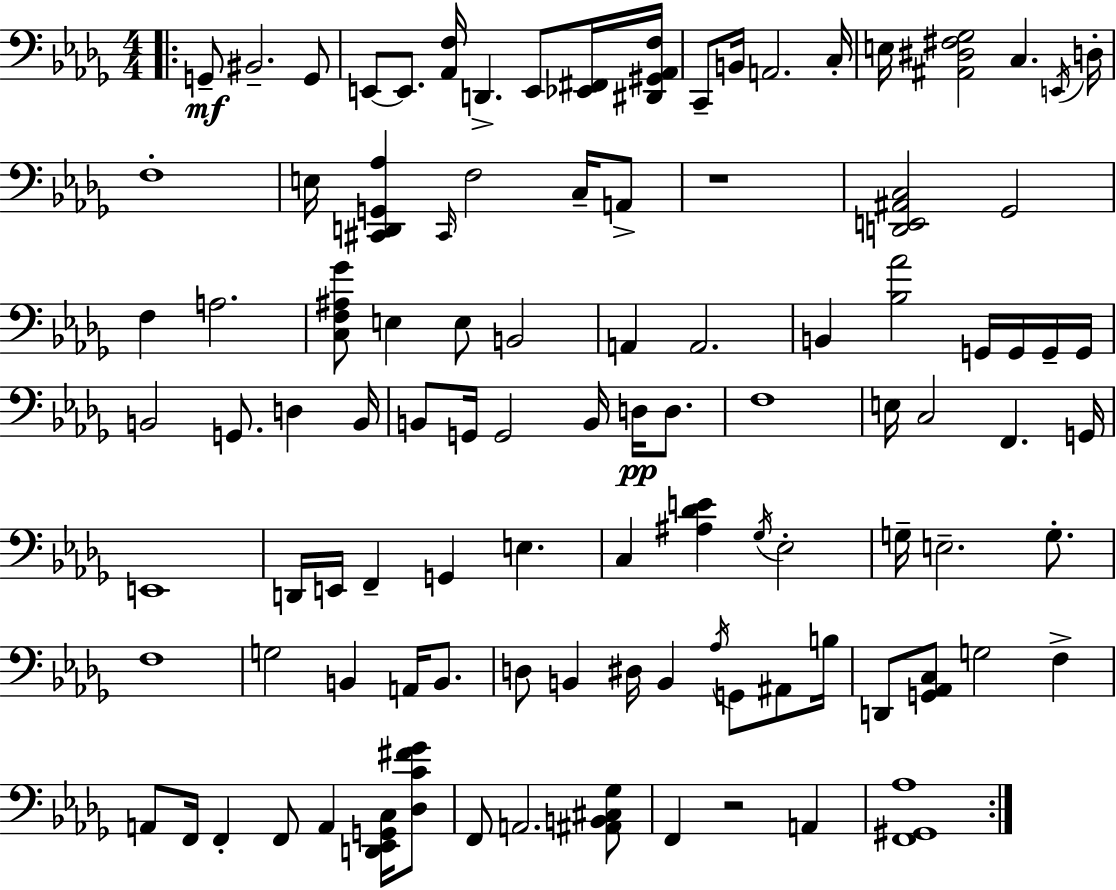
{
  \clef bass
  \numericTimeSignature
  \time 4/4
  \key bes \minor
  \repeat volta 2 { \bar ".|:" g,8--\mf bis,2.-- g,8 | e,8~ e,8. <aes, f>16 d,4.-> e,8 <ees, fis,>16 <dis, gis, aes, f>16 | c,8-- b,16 a,2. c16-. | e16 <ais, dis fis ges>2 c4. \acciaccatura { e,16 } d16-. | \break f1-. | e16 <cis, d, g, aes>4 \grace { cis,16 } f2 c16-- a,8-> | r1 | <d, e, ais, c>2 ges,2 | \break f4 a2. | <c f ais ges'>8 e4 e8 b,2 | a,4 a,2. | b,4 <bes aes'>2 g,16 g,16 g,16-- g,16 | \break b,2 g,8. d4 b,16 | b,8 g,16 g,2 b,16 d16\pp d8. | f1 | e16 c2 f,4. g,16 | \break e,1 | d,16 e,16 f,4-- g,4 e4. | c4 <ais des' e'>4 \acciaccatura { ges16 } ees2-. | g16-- e2.-- g8.-. | \break f1 | g2 b,4 a,16 b,8. | d8 b,4 dis16 b,4 \acciaccatura { aes16 } g,8 ais,8 b16 | d,8 <g, aes, c>8 g2 f4-> | \break a,8 f,16 f,4-. f,8 a,4 <d, ees, g, c>16 <des c' fis' ges'>8 | f,8 a,2. <ais, b, cis ges>8 | f,4 r2 a,4 | <f, gis, aes>1 | \break }
}